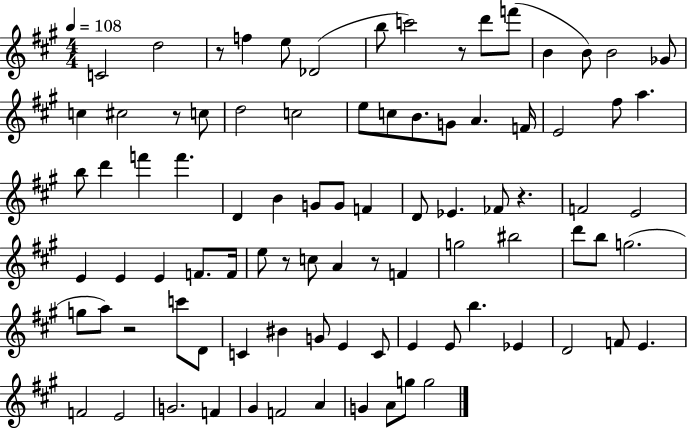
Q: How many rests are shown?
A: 7